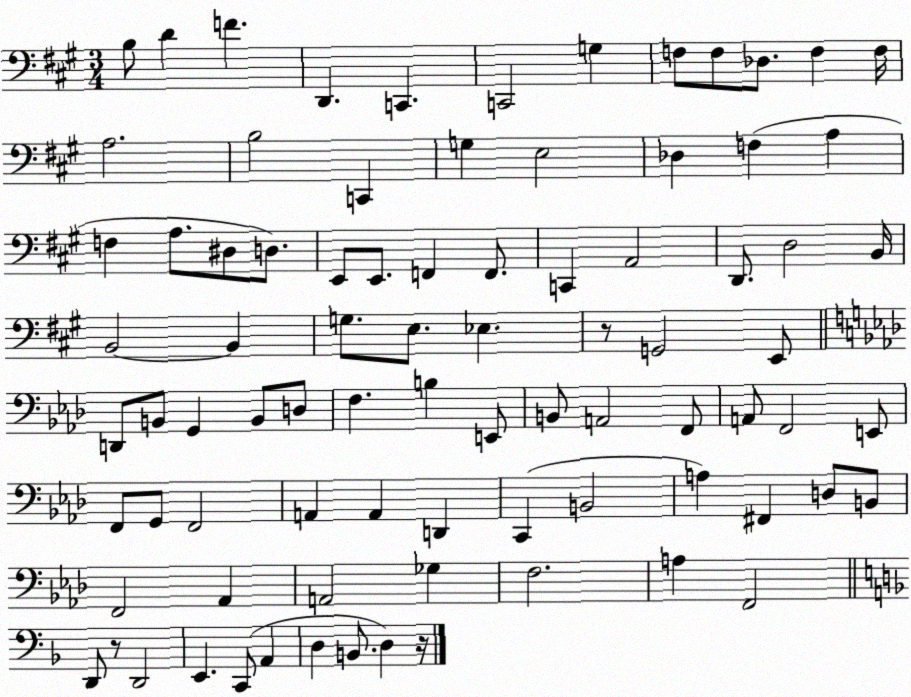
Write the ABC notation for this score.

X:1
T:
M:3/4
L:1/8
K:A clef=bass
B, D2 =F3 | D,,3 =C,,3 | =C,,4 =G,2 | =F, =F, _D,3/2 =F,2 =F,/2 |
A,6 | B,4 =C,,2 | =G,2 E,4 | _D,2 (=F,2 A,2 |
=F,2 A,3/2 ^D, =D,3/2) | E,, E,,3/2 =F,,2 =F,,3/2 | =C,,2 A,,4 | D,,3/2 D,4 B,,/2 |
B,,4- B,,2 | =G,3/2 E,3/2 _E,3 | z =G,,4 E,, ||
K:Ab clef=bass
=D,, =B,, G,,2 =B,, =D, | F,3 =B,2 =E,, | =B,, =A,,4 F,, | =A,, F,,4 =E,, |
F,, G,, F,,4 | =A,,2 =A,,2 =D,,2 | (C,,2 =B,,4 | =A,2) ^F,,2 =D, =B,, |
F,,4 A,,2 | =A,,4 _G,2 | F,6 | =A,2 F,,4 ||
K:F clef=bass
D,, z D,,4 | E,,3 (C,, A,,2 | D,2 =B,,3/2 D,2) z/2 |]